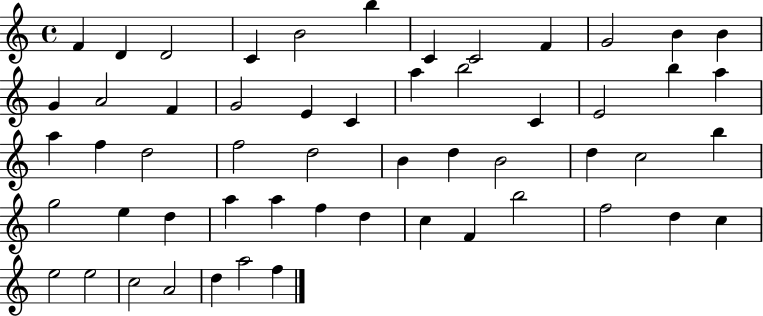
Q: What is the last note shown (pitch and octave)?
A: F5